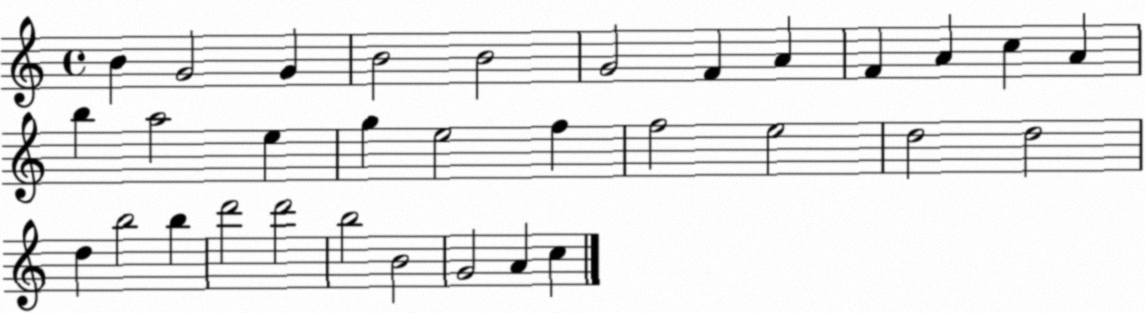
X:1
T:
M:C
L:1/8
K:C
B2 G4 G2 | B4 B4 | G4 F2 A2 | F2 A2 c2 A2 |
b2 a4 e2 | g2 e4 f2 | f4 e4 | d4 d4 |
d2 b4 b2 | d'4 d'4 | b4 B4 | G4 A2 c2 |]